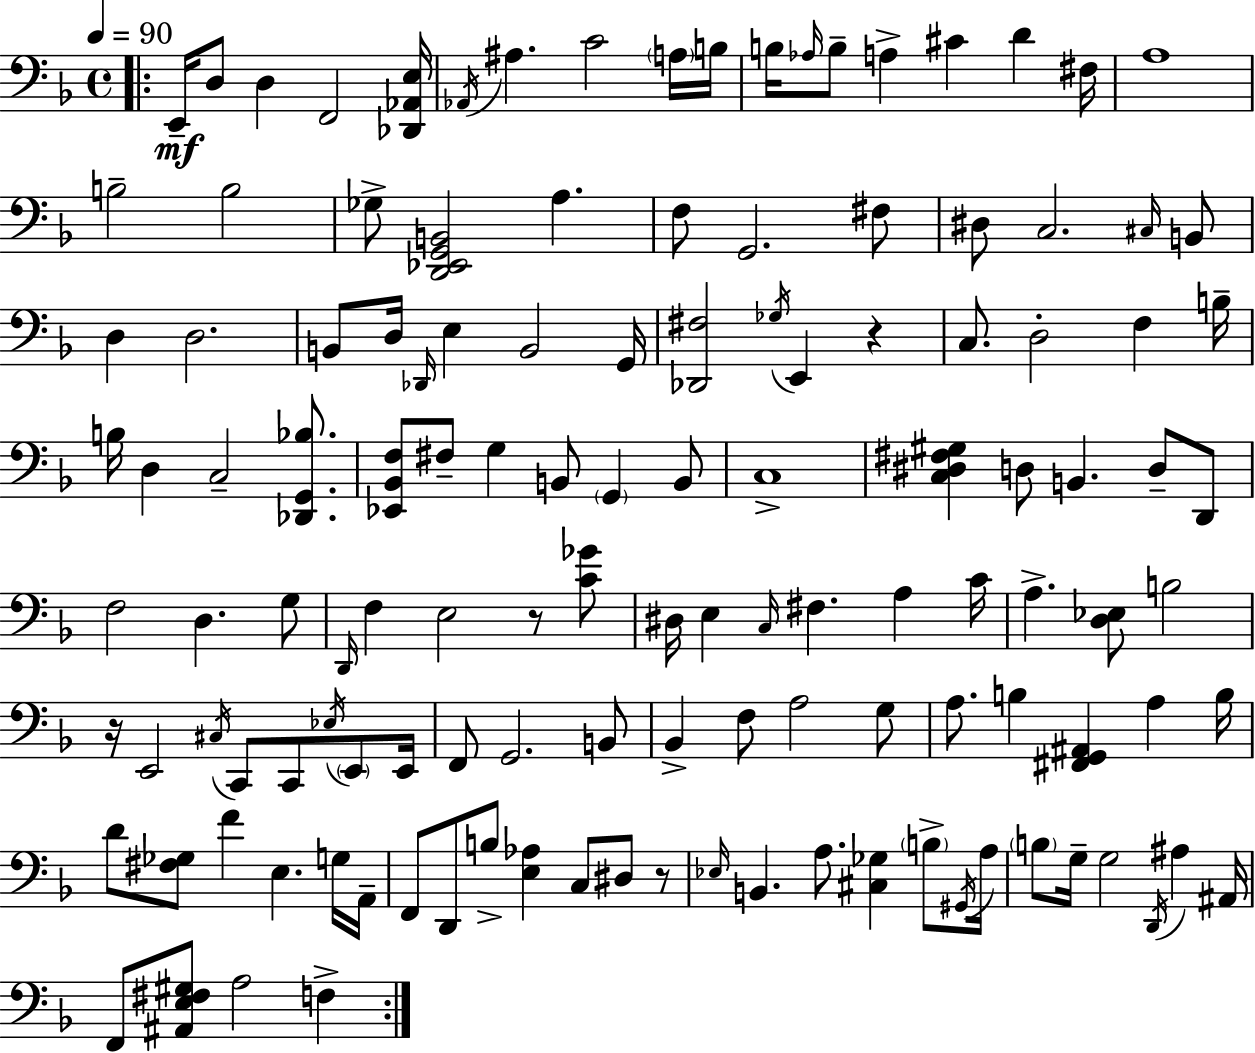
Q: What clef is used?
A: bass